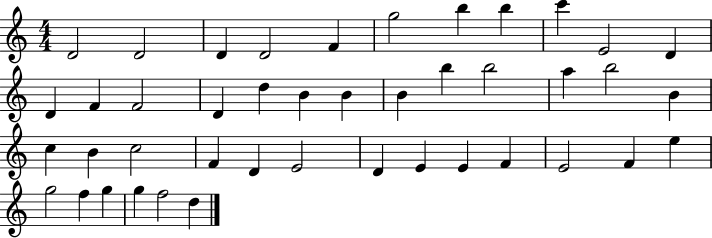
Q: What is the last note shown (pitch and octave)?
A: D5